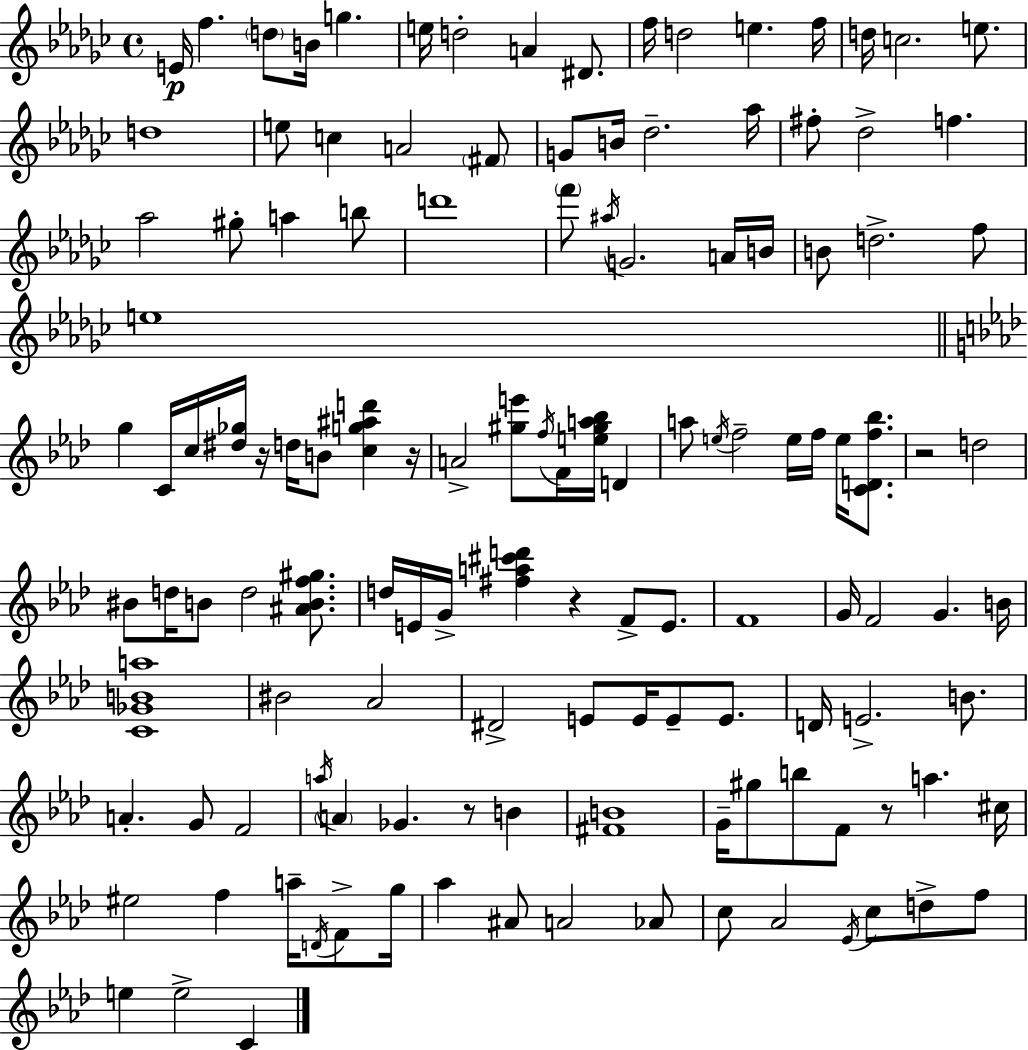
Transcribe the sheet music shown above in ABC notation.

X:1
T:
M:C
L:1/8
K:Ebm
!p!=E/2 f3 =d =B/2 =g3 | =e/2 .=d4 =A2 ^D3/2 | f/2 =d4 =e3 f/2 | =d/2 =c6 =e3/2 |
=d8 | =e =c2 =A4 ^F | =G =B/2 !tenuto!d6 a/2 | .^f !accent!d4 =f3 |
a4 .^g =a2 =b | =d'8 | f' {/^a/2} =G6 =A/2 =B/2 | =B !accent!=d6 f |
=e8 ||
K:Ab
g2 C/2 c/2 [^d_g]/2 z/2 =d/2 =B [c=g^a=d']2 z/2 | !accent!=A4 [^g=e'] {/f/2} F/2 [=e^g=ab]/2 =D2 | =a {/=e/2} !tenuto!f4 =e/2 f/2 =e/2 [C=Dfb]3/2 | z4 =d4 |
^B =d/2 =B =d4 [^A=Bf^g]3/2 | =d/2 =E/2 !accent!G/2 [^f=a^c'=d']2 z2 !accent!=F =E3/2 | F8 | G/2 F4 G3 =B/2 |
[C_G=B=a]8 | ^B4 A4 | !accent!^D4 =E =E/2 !tenuto!=E =E3/2 | =D/2 !accent!=E6 =B3/2 |
.=A3 G F4 | {/=a/2} =A2 _G3 z =B2 | [^F=B]8 | !tenuto!G/2 ^g =b F z =a3 ^c/2 |
^e4 f2 !tenuto!=a/2 {/=D/2} !accent!F g/2 | a2 ^A =A4 _A | c A4 {/E/2} c !accent!=d f | =e2 !accent!=e4 C2 |]